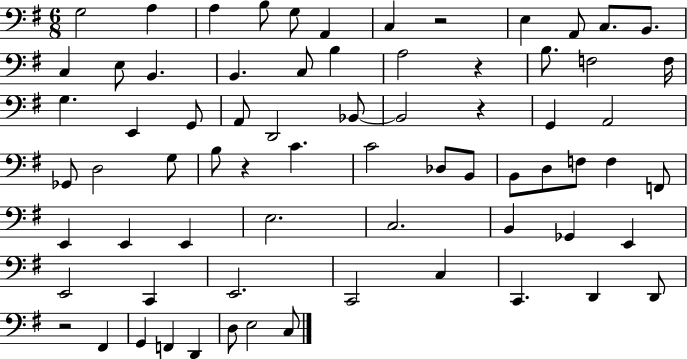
G3/h A3/q A3/q B3/e G3/e A2/q C3/q R/h E3/q A2/e C3/e. B2/e. C3/q E3/e B2/q. B2/q. C3/e B3/q A3/h R/q B3/e. F3/h F3/s G3/q. E2/q G2/e A2/e D2/h Bb2/e Bb2/h R/q G2/q A2/h Gb2/e D3/h G3/e B3/e R/q C4/q. C4/h Db3/e B2/e B2/e D3/e F3/e F3/q F2/e E2/q E2/q E2/q E3/h. C3/h. B2/q Gb2/q E2/q E2/h C2/q E2/h. C2/h C3/q C2/q. D2/q D2/e R/h F#2/q G2/q F2/q D2/q D3/e E3/h C3/e